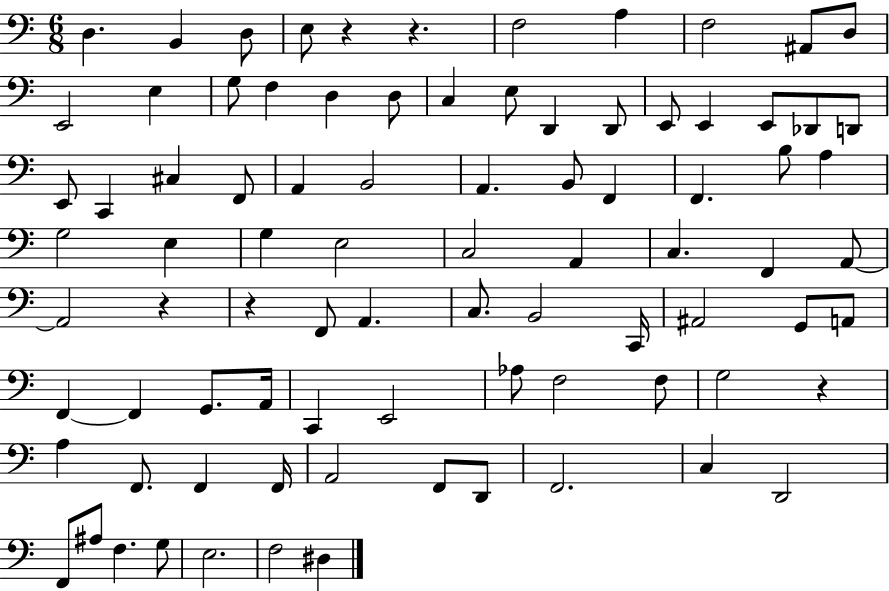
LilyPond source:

{
  \clef bass
  \numericTimeSignature
  \time 6/8
  \key c \major
  d4. b,4 d8 | e8 r4 r4. | f2 a4 | f2 ais,8 d8 | \break e,2 e4 | g8 f4 d4 d8 | c4 e8 d,4 d,8 | e,8 e,4 e,8 des,8 d,8 | \break e,8 c,4 cis4 f,8 | a,4 b,2 | a,4. b,8 f,4 | f,4. b8 a4 | \break g2 e4 | g4 e2 | c2 a,4 | c4. f,4 a,8~ | \break a,2 r4 | r4 f,8 a,4. | c8. b,2 c,16 | ais,2 g,8 a,8 | \break f,4~ f,4 g,8. a,16 | c,4 e,2 | aes8 f2 f8 | g2 r4 | \break a4 f,8. f,4 f,16 | a,2 f,8 d,8 | f,2. | c4 d,2 | \break f,8 ais8 f4. g8 | e2. | f2 dis4 | \bar "|."
}